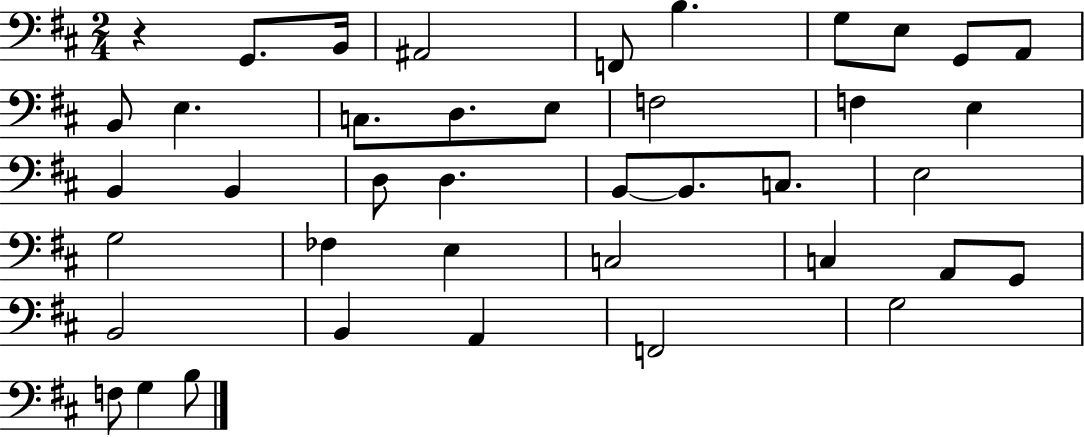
{
  \clef bass
  \numericTimeSignature
  \time 2/4
  \key d \major
  r4 g,8. b,16 | ais,2 | f,8 b4. | g8 e8 g,8 a,8 | \break b,8 e4. | c8. d8. e8 | f2 | f4 e4 | \break b,4 b,4 | d8 d4. | b,8~ b,8. c8. | e2 | \break g2 | fes4 e4 | c2 | c4 a,8 g,8 | \break b,2 | b,4 a,4 | f,2 | g2 | \break f8 g4 b8 | \bar "|."
}